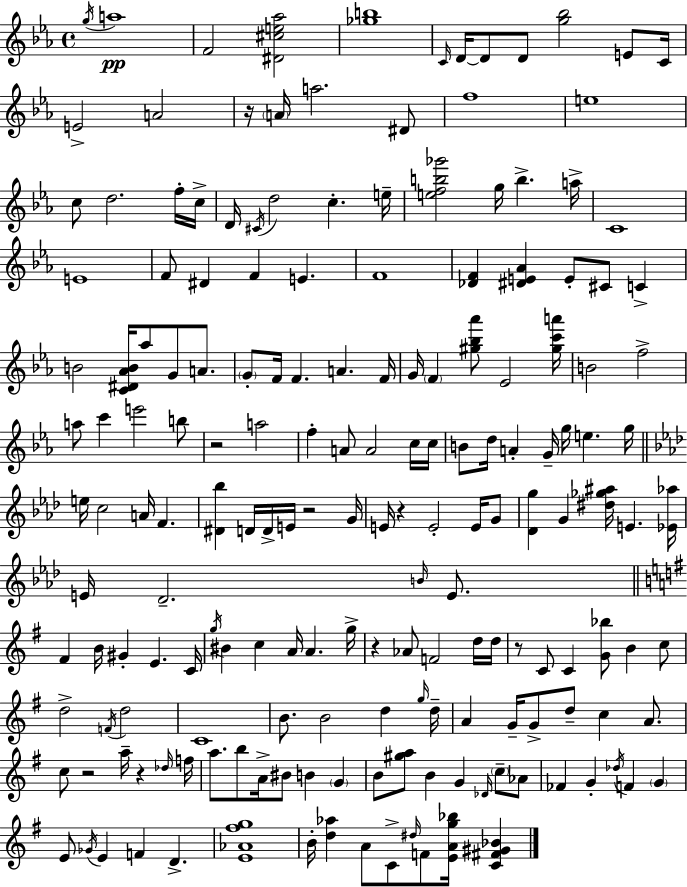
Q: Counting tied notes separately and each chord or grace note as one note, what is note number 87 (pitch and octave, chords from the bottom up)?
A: G4